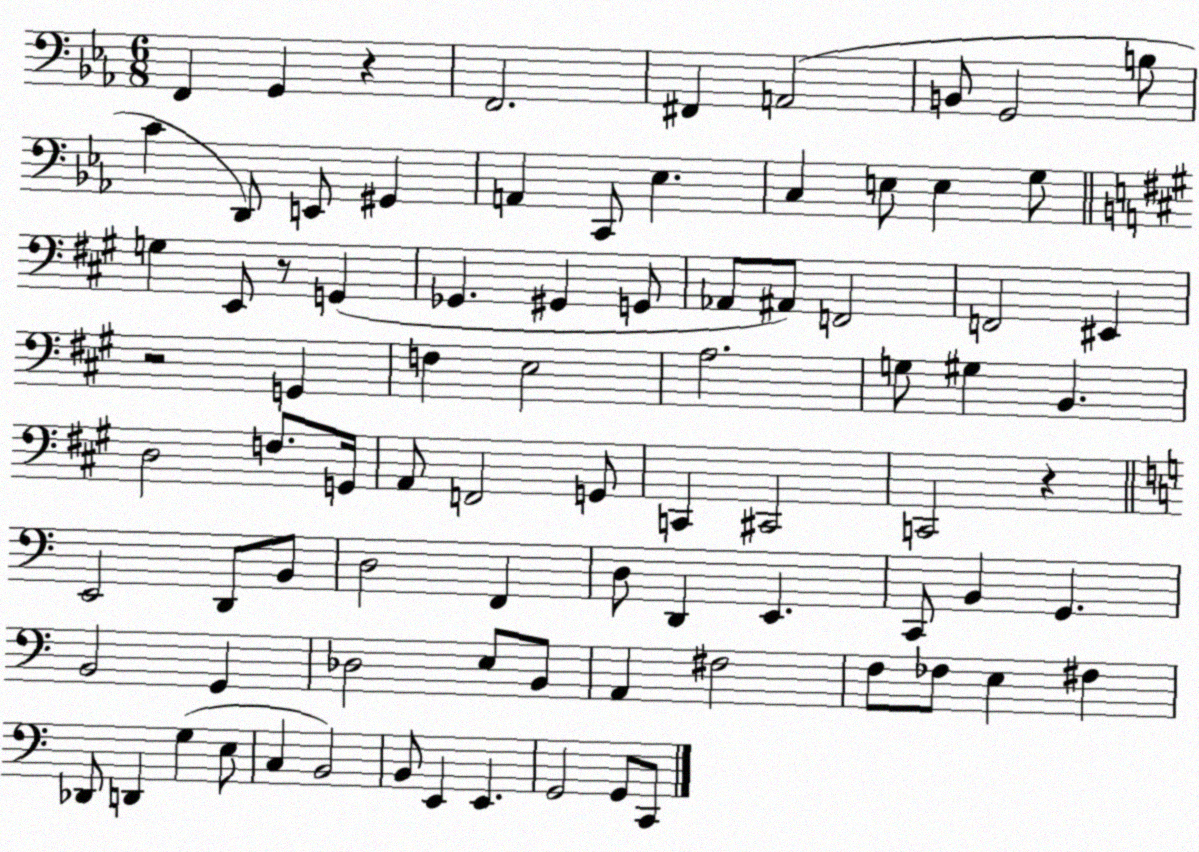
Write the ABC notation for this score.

X:1
T:
M:6/8
L:1/8
K:Eb clef=bass
F,,2 G,,2 z2 | F,,6 | ^F,,2 (=A,,4 | =B,, G,,4 =B, |
C2 D,,) =E,, ^G,,2 | =A,,2 C,, E,3 | C,2 =E, =E,2 G, ||
K:A clef=bass
=G,2 E,, z (=G,,2 | _G,,3 ^G,,2 =G,, | _A,, ^A,,) =F,,4 | =F,,4 ^E,,2 |
z4 =G,,2 | =F,2 E,4 | A,6 | =G, ^G,2 B,,3 |
D,4 =F,3/2 =G,,/2 | A,, =F,,4 =G,, | =C,,2 ^C,,4 | =C,,4 z2 ||
K:Am clef=bass
E,,4 D,, B,, | D,4 F,,2 | D, D,,2 E,,3 | C,, B,,2 G,,3 |
B,,4 G,,2 | _D,4 E, B,, | A,,2 ^F,4 | F, _F, E,2 ^F,2 |
_D,, =D,,2 (G,2 E, | C,2 B,,4) | B,, E,,2 E,,3 | G,,4 G,, C,, |]